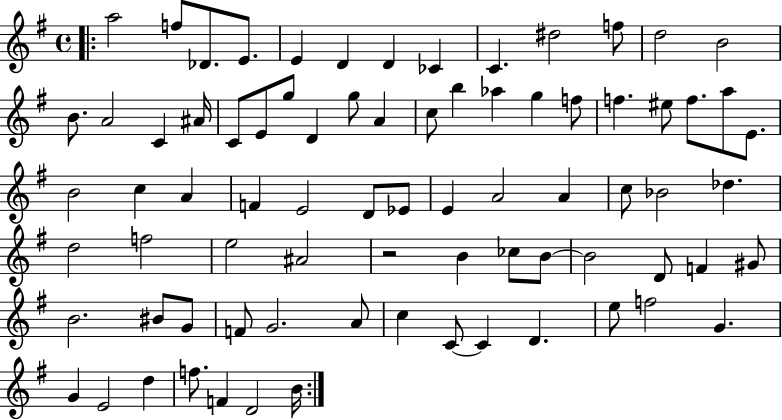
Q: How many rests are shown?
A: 1